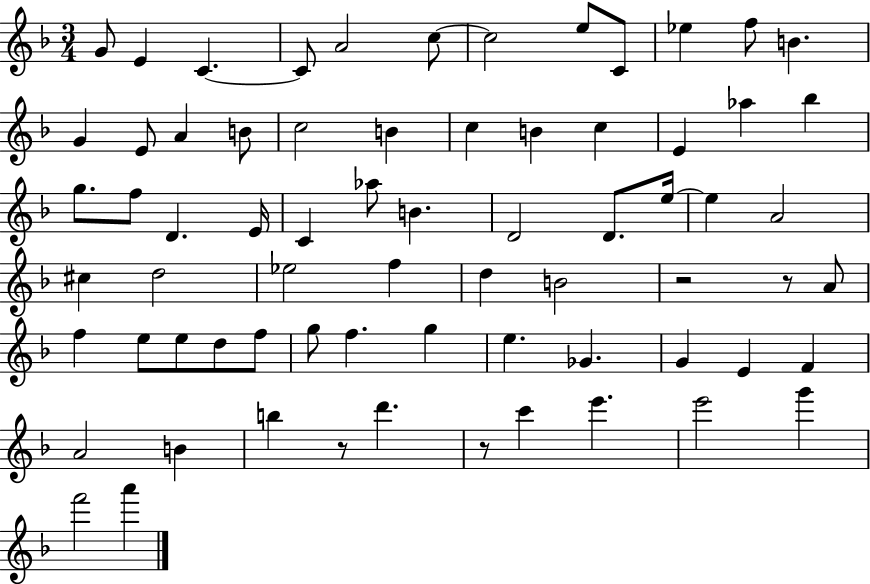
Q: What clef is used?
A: treble